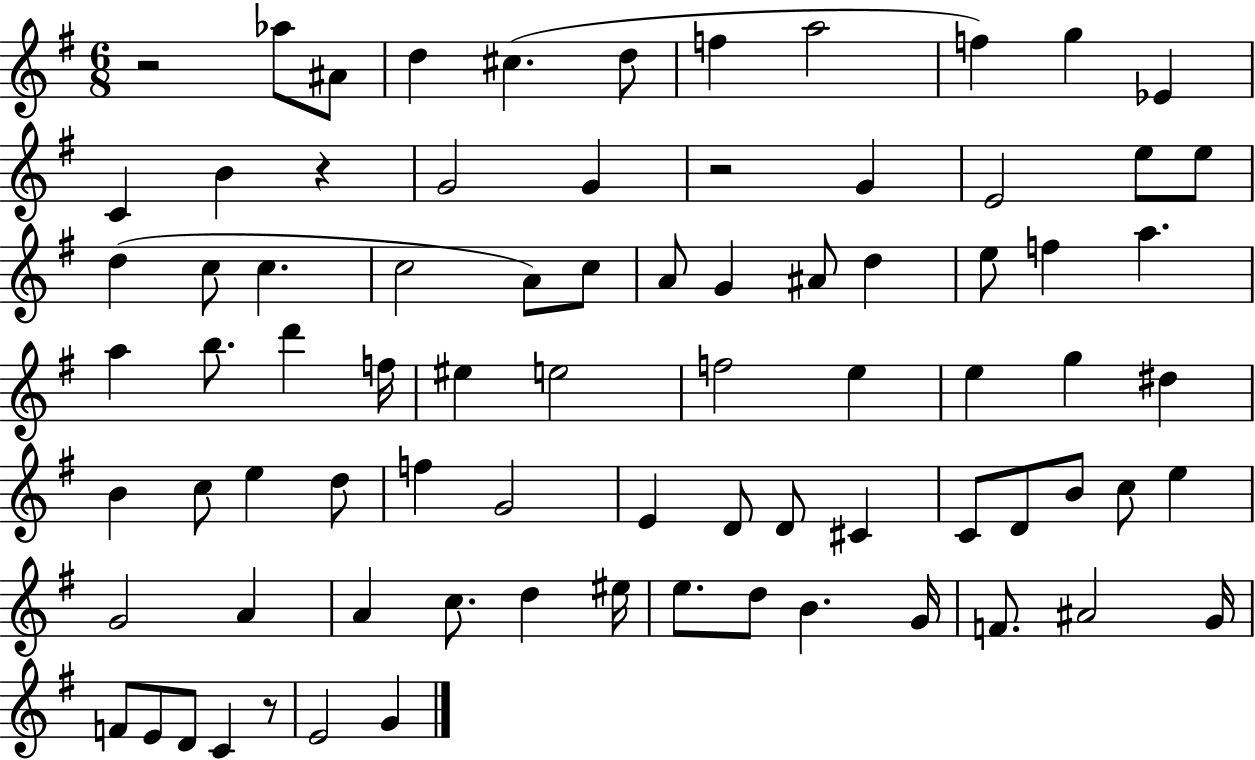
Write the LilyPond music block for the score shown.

{
  \clef treble
  \numericTimeSignature
  \time 6/8
  \key g \major
  r2 aes''8 ais'8 | d''4 cis''4.( d''8 | f''4 a''2 | f''4) g''4 ees'4 | \break c'4 b'4 r4 | g'2 g'4 | r2 g'4 | e'2 e''8 e''8 | \break d''4( c''8 c''4. | c''2 a'8) c''8 | a'8 g'4 ais'8 d''4 | e''8 f''4 a''4. | \break a''4 b''8. d'''4 f''16 | eis''4 e''2 | f''2 e''4 | e''4 g''4 dis''4 | \break b'4 c''8 e''4 d''8 | f''4 g'2 | e'4 d'8 d'8 cis'4 | c'8 d'8 b'8 c''8 e''4 | \break g'2 a'4 | a'4 c''8. d''4 eis''16 | e''8. d''8 b'4. g'16 | f'8. ais'2 g'16 | \break f'8 e'8 d'8 c'4 r8 | e'2 g'4 | \bar "|."
}